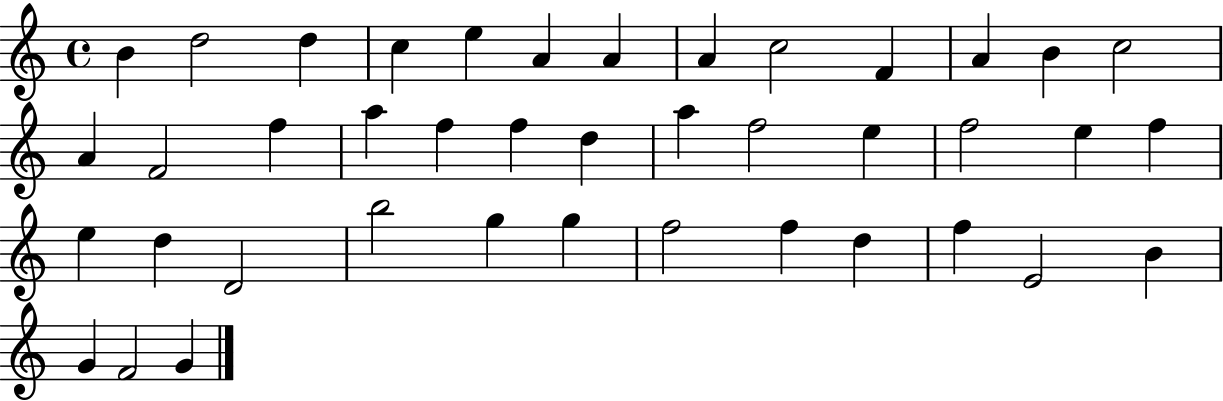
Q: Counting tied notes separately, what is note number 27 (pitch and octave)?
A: E5